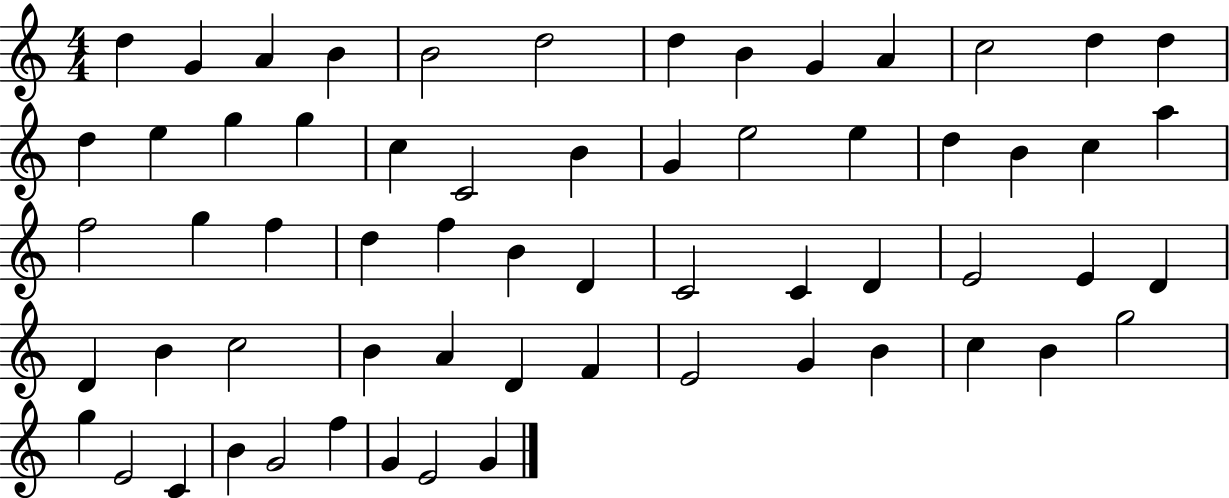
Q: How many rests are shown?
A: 0